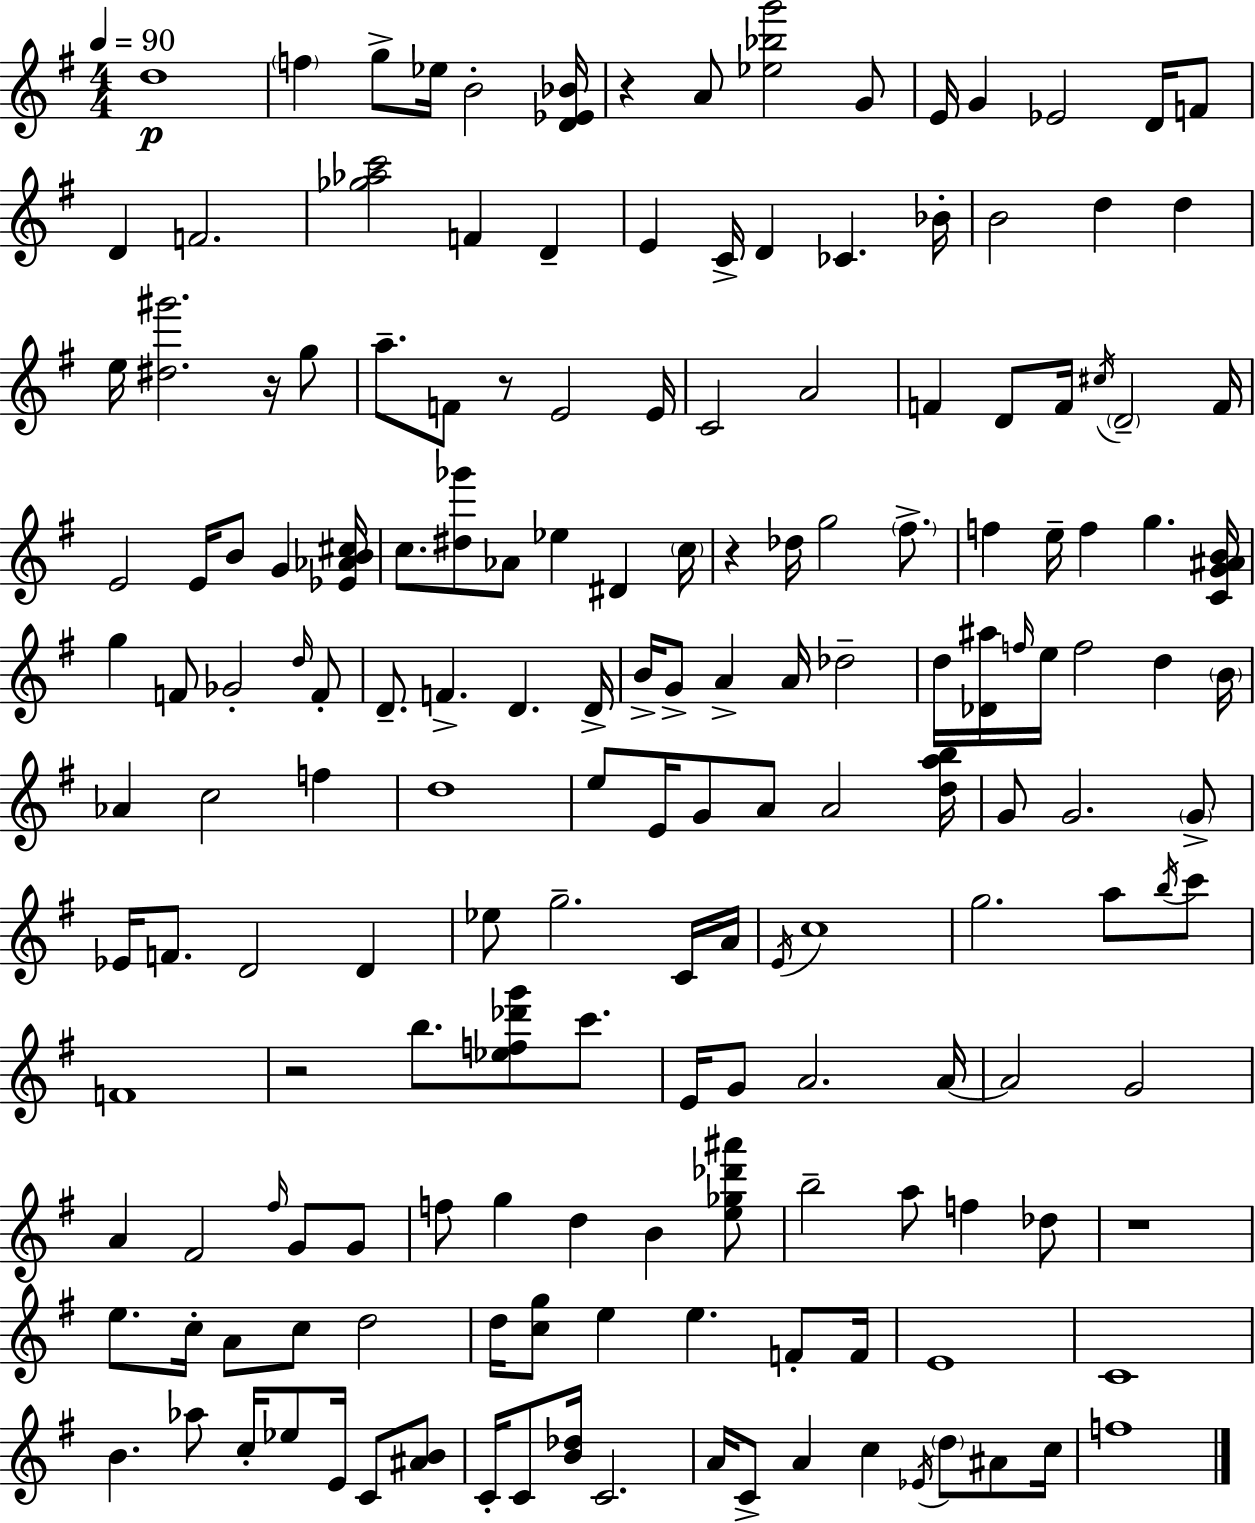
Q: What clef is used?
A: treble